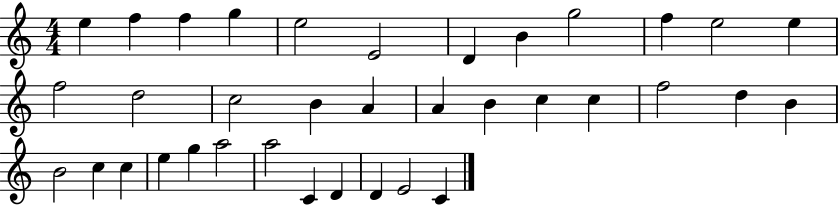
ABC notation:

X:1
T:
M:4/4
L:1/8
K:C
e2 f2 f2 g2 | e4 E4 | D2 B2 g4 | f2 e4 e2 |
f4 d4 | c4 B2 A2 | A2 B2 c2 c2 | f4 d2 B2 |
B4 c2 c2 | e2 g2 a4 | a4 C2 D2 | D2 E4 C2 |]